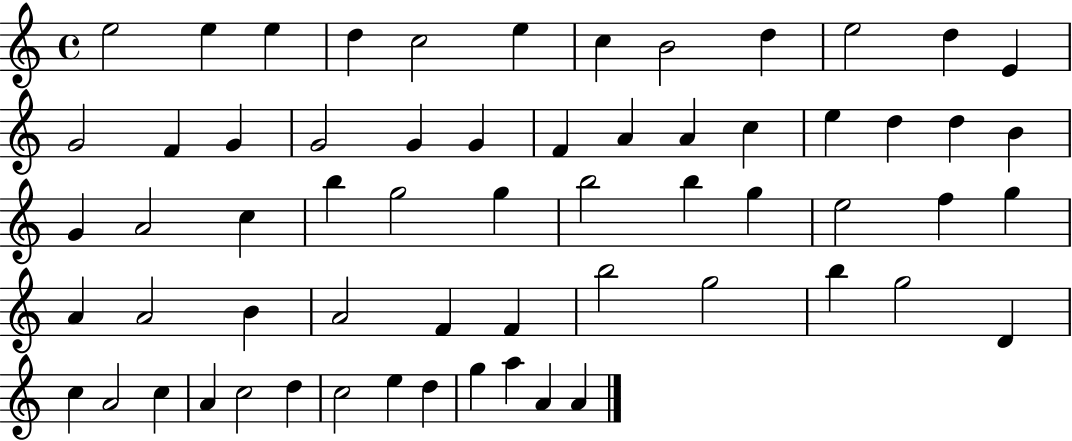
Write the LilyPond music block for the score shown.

{
  \clef treble
  \time 4/4
  \defaultTimeSignature
  \key c \major
  e''2 e''4 e''4 | d''4 c''2 e''4 | c''4 b'2 d''4 | e''2 d''4 e'4 | \break g'2 f'4 g'4 | g'2 g'4 g'4 | f'4 a'4 a'4 c''4 | e''4 d''4 d''4 b'4 | \break g'4 a'2 c''4 | b''4 g''2 g''4 | b''2 b''4 g''4 | e''2 f''4 g''4 | \break a'4 a'2 b'4 | a'2 f'4 f'4 | b''2 g''2 | b''4 g''2 d'4 | \break c''4 a'2 c''4 | a'4 c''2 d''4 | c''2 e''4 d''4 | g''4 a''4 a'4 a'4 | \break \bar "|."
}